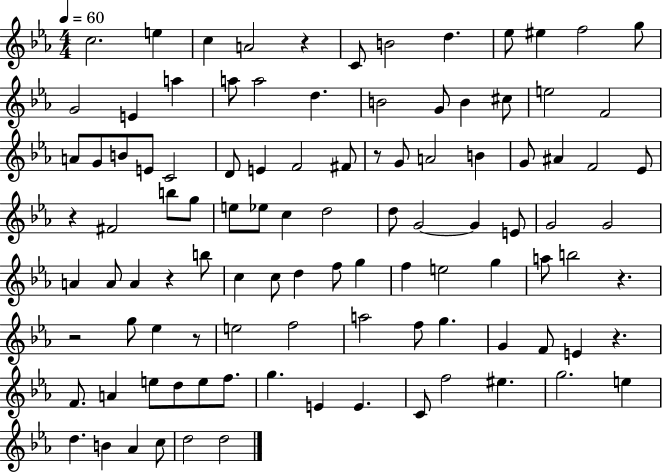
X:1
T:
M:4/4
L:1/8
Q:1/4=60
K:Eb
c6 =e2 | c2 =A4 z2 | C =B4 d3 | e ^e2 f4 g |
G4 =E2 =a2 | =a =a4 d3 | =B4 G =B2 ^c | =e4 F4 |
=A G =B =E C4 | D =E2 F4 ^F | z G =A4 =B2 | G ^A2 F4 E |
z2 ^F4 =b g | =e _e c2 d4 | d G4- G2 =E | G4 G4 |
=A2 =A =A2 z2 =b | c2 c d2 f g2 | f2 =e4 g2 | =a =b4 z3 |
z4 g e2 z | =e4 f4 | =a4 f g3 | G2 F =E2 z3 |
F3/2 =A2 =e d =e f3/2 | g3 =E2 =E3 | C f4 ^e3 | g6 =e2 |
d3 =B2 A2 c | d4 d4 |]